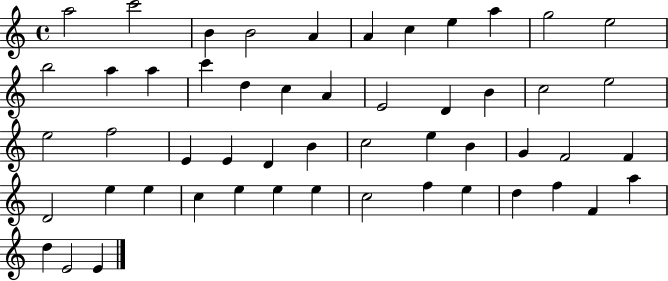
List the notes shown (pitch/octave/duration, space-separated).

A5/h C6/h B4/q B4/h A4/q A4/q C5/q E5/q A5/q G5/h E5/h B5/h A5/q A5/q C6/q D5/q C5/q A4/q E4/h D4/q B4/q C5/h E5/h E5/h F5/h E4/q E4/q D4/q B4/q C5/h E5/q B4/q G4/q F4/h F4/q D4/h E5/q E5/q C5/q E5/q E5/q E5/q C5/h F5/q E5/q D5/q F5/q F4/q A5/q D5/q E4/h E4/q